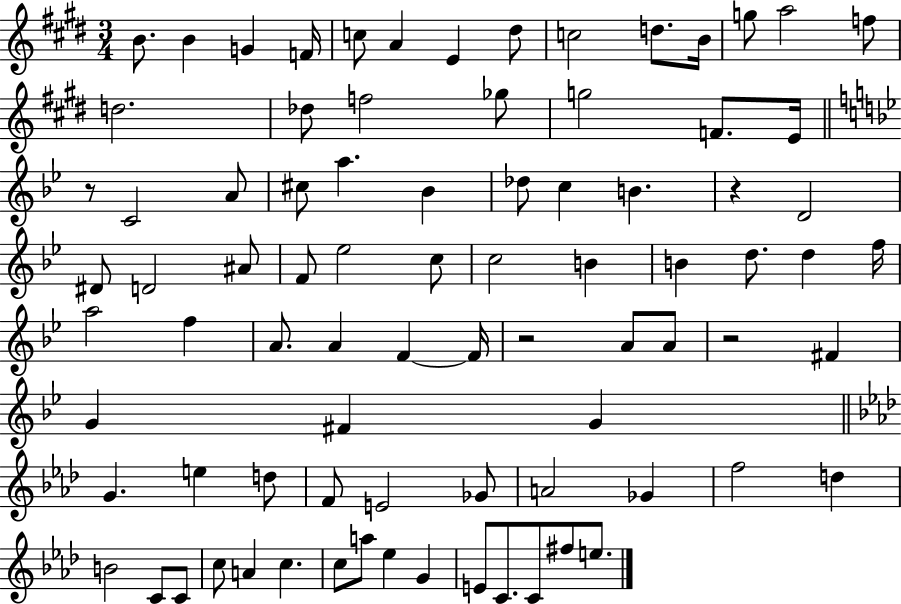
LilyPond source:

{
  \clef treble
  \numericTimeSignature
  \time 3/4
  \key e \major
  b'8. b'4 g'4 f'16 | c''8 a'4 e'4 dis''8 | c''2 d''8. b'16 | g''8 a''2 f''8 | \break d''2. | des''8 f''2 ges''8 | g''2 f'8. e'16 | \bar "||" \break \key g \minor r8 c'2 a'8 | cis''8 a''4. bes'4 | des''8 c''4 b'4. | r4 d'2 | \break dis'8 d'2 ais'8 | f'8 ees''2 c''8 | c''2 b'4 | b'4 d''8. d''4 f''16 | \break a''2 f''4 | a'8. a'4 f'4~ f'16 | r2 a'8 a'8 | r2 fis'4 | \break g'4 fis'4 g'4 | \bar "||" \break \key aes \major g'4. e''4 d''8 | f'8 e'2 ges'8 | a'2 ges'4 | f''2 d''4 | \break b'2 c'8 c'8 | c''8 a'4 c''4. | c''8 a''8 ees''4 g'4 | e'8 c'8. c'8 fis''8 e''8. | \break \bar "|."
}